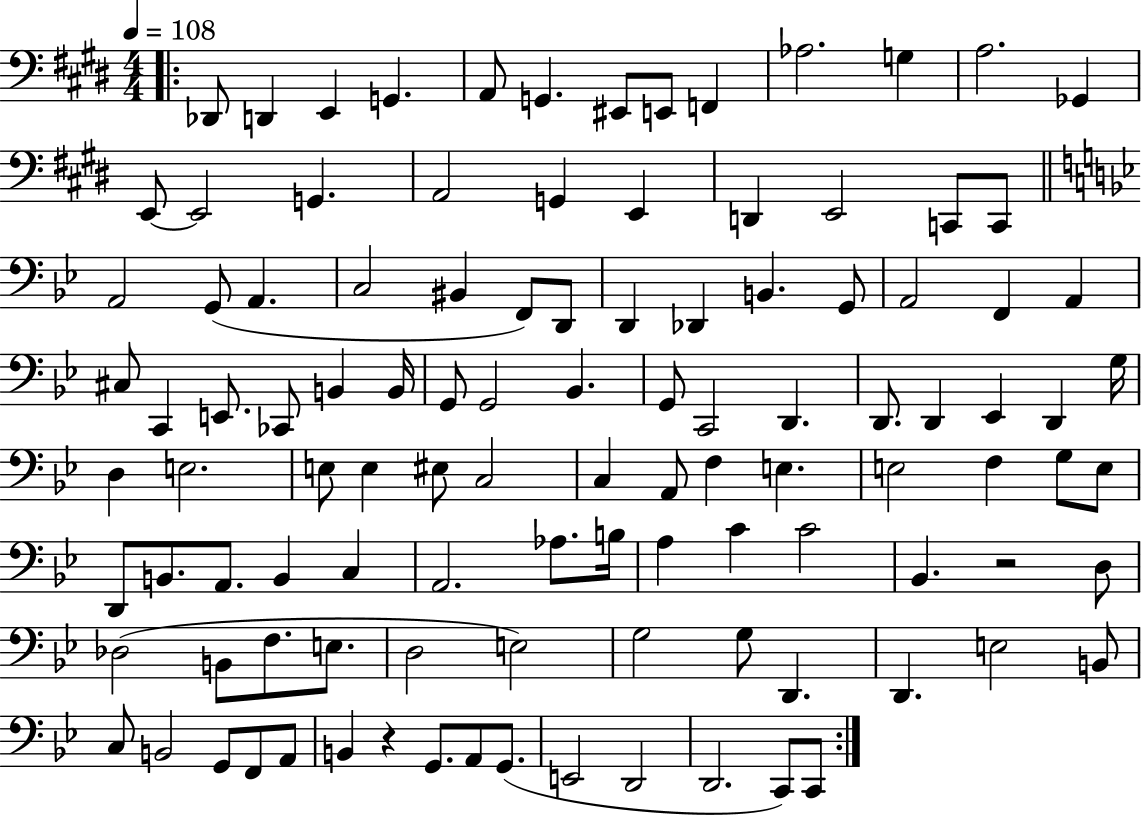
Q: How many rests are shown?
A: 2